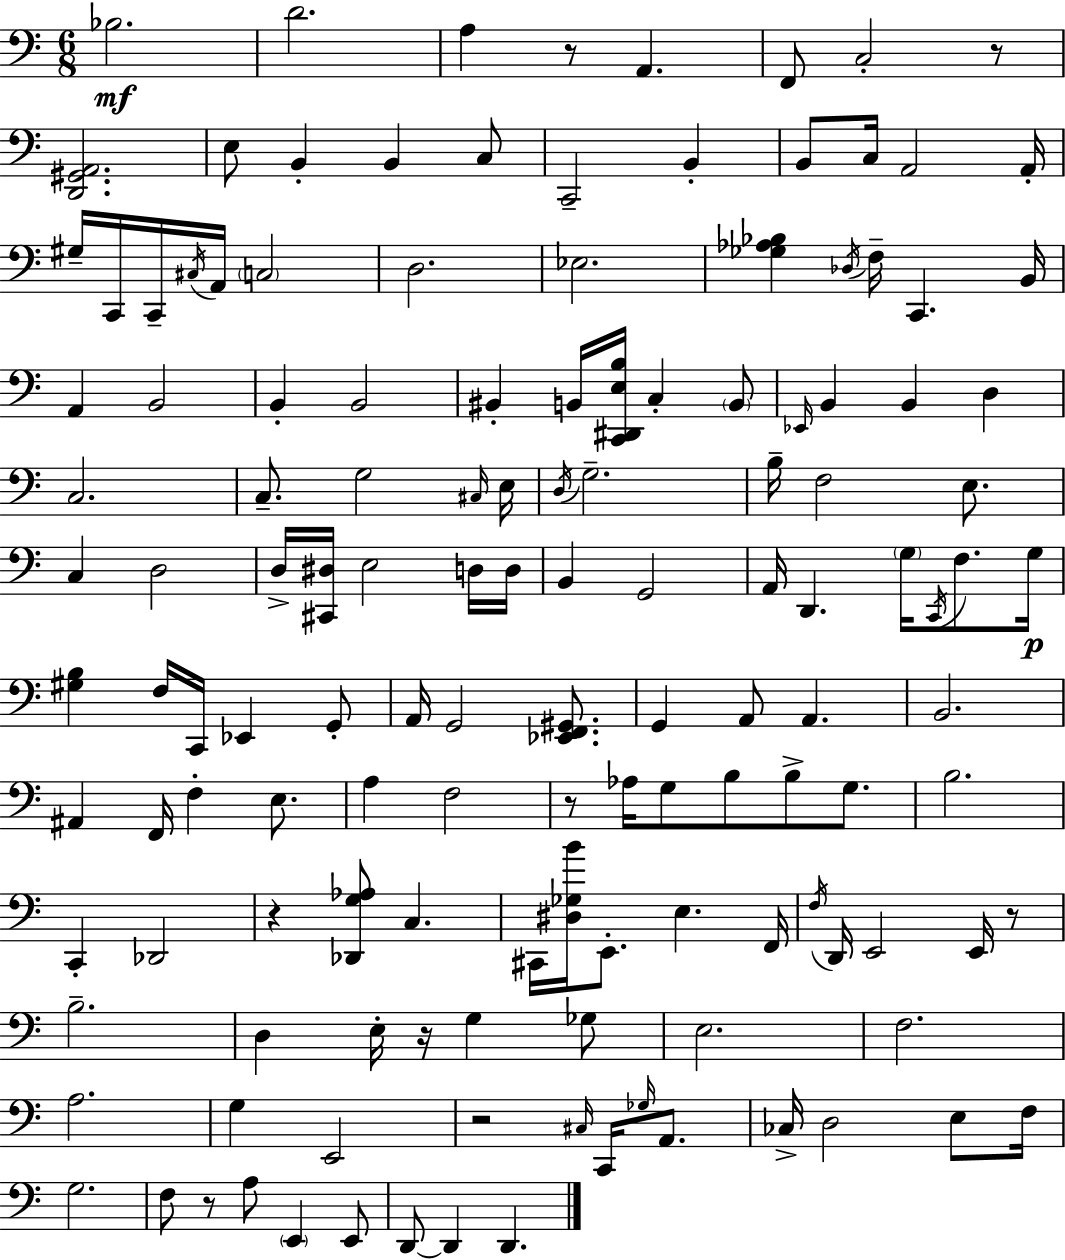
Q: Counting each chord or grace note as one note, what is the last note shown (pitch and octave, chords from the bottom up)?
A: D2